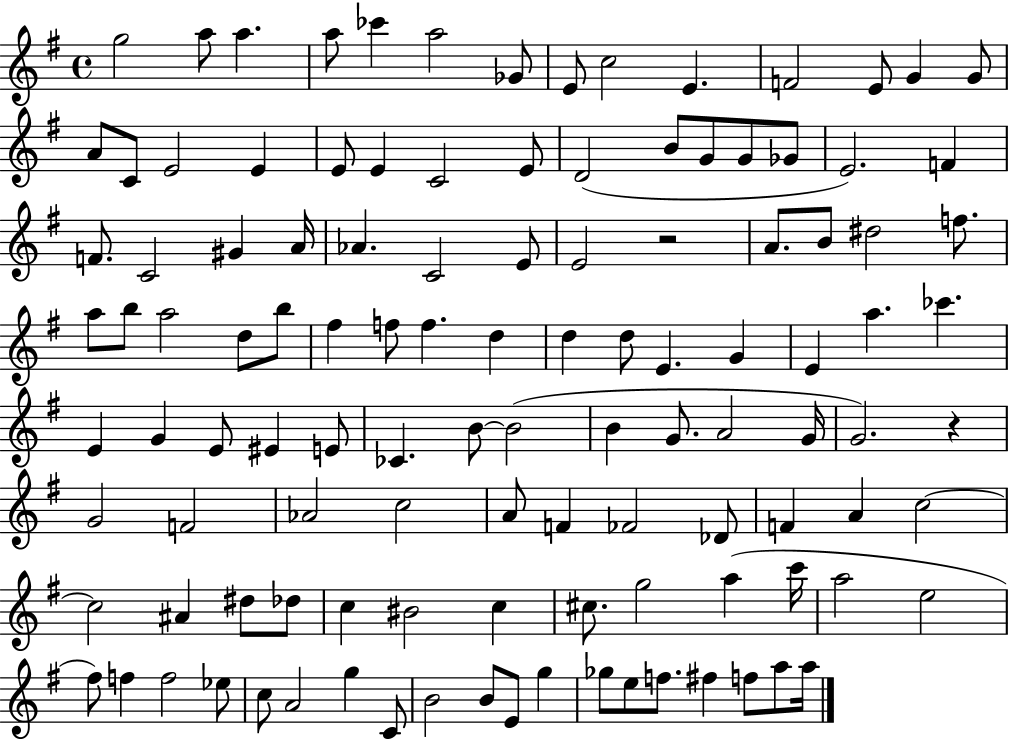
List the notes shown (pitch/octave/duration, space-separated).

G5/h A5/e A5/q. A5/e Cb6/q A5/h Gb4/e E4/e C5/h E4/q. F4/h E4/e G4/q G4/e A4/e C4/e E4/h E4/q E4/e E4/q C4/h E4/e D4/h B4/e G4/e G4/e Gb4/e E4/h. F4/q F4/e. C4/h G#4/q A4/s Ab4/q. C4/h E4/e E4/h R/h A4/e. B4/e D#5/h F5/e. A5/e B5/e A5/h D5/e B5/e F#5/q F5/e F5/q. D5/q D5/q D5/e E4/q. G4/q E4/q A5/q. Cb6/q. E4/q G4/q E4/e E#4/q E4/e Cb4/q. B4/e B4/h B4/q G4/e. A4/h G4/s G4/h. R/q G4/h F4/h Ab4/h C5/h A4/e F4/q Fb4/h Db4/e F4/q A4/q C5/h C5/h A#4/q D#5/e Db5/e C5/q B#4/h C5/q C#5/e. G5/h A5/q C6/s A5/h E5/h F#5/e F5/q F5/h Eb5/e C5/e A4/h G5/q C4/e B4/h B4/e E4/e G5/q Gb5/e E5/e F5/e. F#5/q F5/e A5/e A5/s